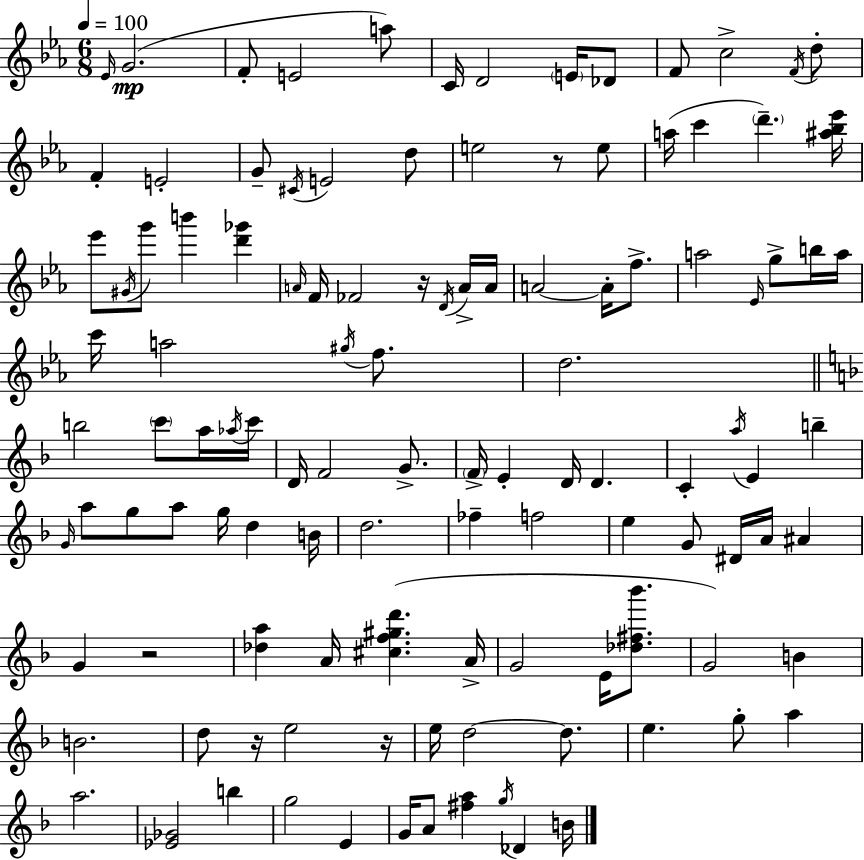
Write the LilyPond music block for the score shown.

{
  \clef treble
  \numericTimeSignature
  \time 6/8
  \key ees \major
  \tempo 4 = 100
  \grace { ees'16 }\mp g'2.( | f'8-. e'2 a''8) | c'16 d'2 \parenthesize e'16 des'8 | f'8 c''2-> \acciaccatura { f'16 } d''8-. | \break f'4-. e'2-. | g'8-- \acciaccatura { cis'16 } e'2 d''8 | e''2 r8 e''8 | a''16( c'''4 \parenthesize d'''4.--) <ais'' bes'' ees'''>16 | \break ees'''8 \acciaccatura { gis'16 } g'''8 b'''4 <d''' ges'''>4 | \grace { a'16 } f'16 fes'2 r16 \acciaccatura { d'16 } a'16-> a'16 | a'2~ a'16-. f''8.-> | a''2 \grace { ees'16 } g''8-> b''16 a''16 | \break c'''16 a''2 \acciaccatura { gis''16 } f''8. | d''2. | \bar "||" \break \key f \major b''2 \parenthesize c'''8 a''16 \acciaccatura { aes''16 } c'''16 | d'16 f'2 g'8.-> | \parenthesize f'16-> e'4-. d'16 d'4. | c'4-. \acciaccatura { a''16 } e'4 b''4-- | \break \grace { g'16 } a''8 g''8 a''8 g''16 d''4 b'16 | d''2. | fes''4-- f''2 | e''4 g'8 dis'16 a'16 ais'4 | \break g'4 r2 | <des'' a''>4 a'16 <cis'' f'' gis'' d'''>4.( a'16-> | g'2 e'16 <des'' fis'' bes'''>8. | g'2) b'4 | \break b'2. | d''8 r16 e''2 r16 | e''16 d''2~ d''8. | e''4. g''8-. a''4 | \break a''2. | <ees' ges'>2 b''4 | g''2 e'4 | g'16 a'8 <fis'' a''>4 \acciaccatura { g''16 } des'4 b'16 | \break \bar "|."
}